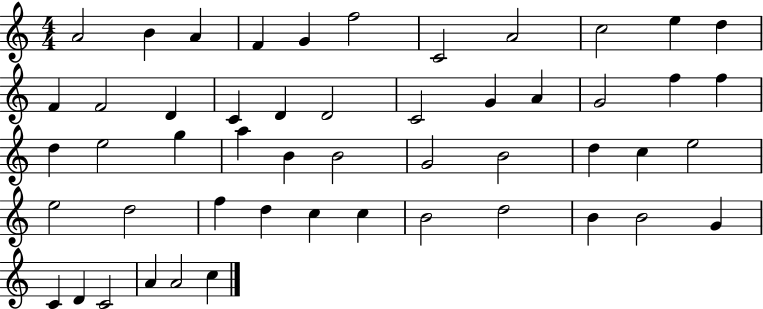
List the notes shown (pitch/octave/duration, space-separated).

A4/h B4/q A4/q F4/q G4/q F5/h C4/h A4/h C5/h E5/q D5/q F4/q F4/h D4/q C4/q D4/q D4/h C4/h G4/q A4/q G4/h F5/q F5/q D5/q E5/h G5/q A5/q B4/q B4/h G4/h B4/h D5/q C5/q E5/h E5/h D5/h F5/q D5/q C5/q C5/q B4/h D5/h B4/q B4/h G4/q C4/q D4/q C4/h A4/q A4/h C5/q